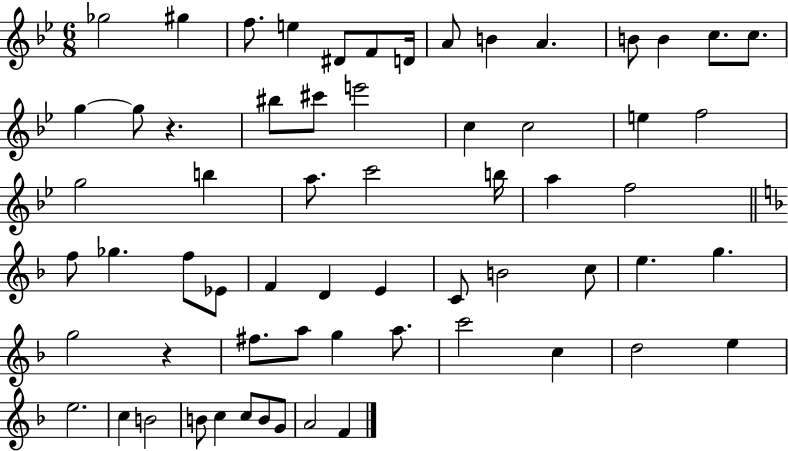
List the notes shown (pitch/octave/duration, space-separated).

Gb5/h G#5/q F5/e. E5/q D#4/e F4/e D4/s A4/e B4/q A4/q. B4/e B4/q C5/e. C5/e. G5/q G5/e R/q. B#5/e C#6/e E6/h C5/q C5/h E5/q F5/h G5/h B5/q A5/e. C6/h B5/s A5/q F5/h F5/e Gb5/q. F5/e Eb4/e F4/q D4/q E4/q C4/e B4/h C5/e E5/q. G5/q. G5/h R/q F#5/e. A5/e G5/q A5/e. C6/h C5/q D5/h E5/q E5/h. C5/q B4/h B4/e C5/q C5/e B4/e G4/e A4/h F4/q